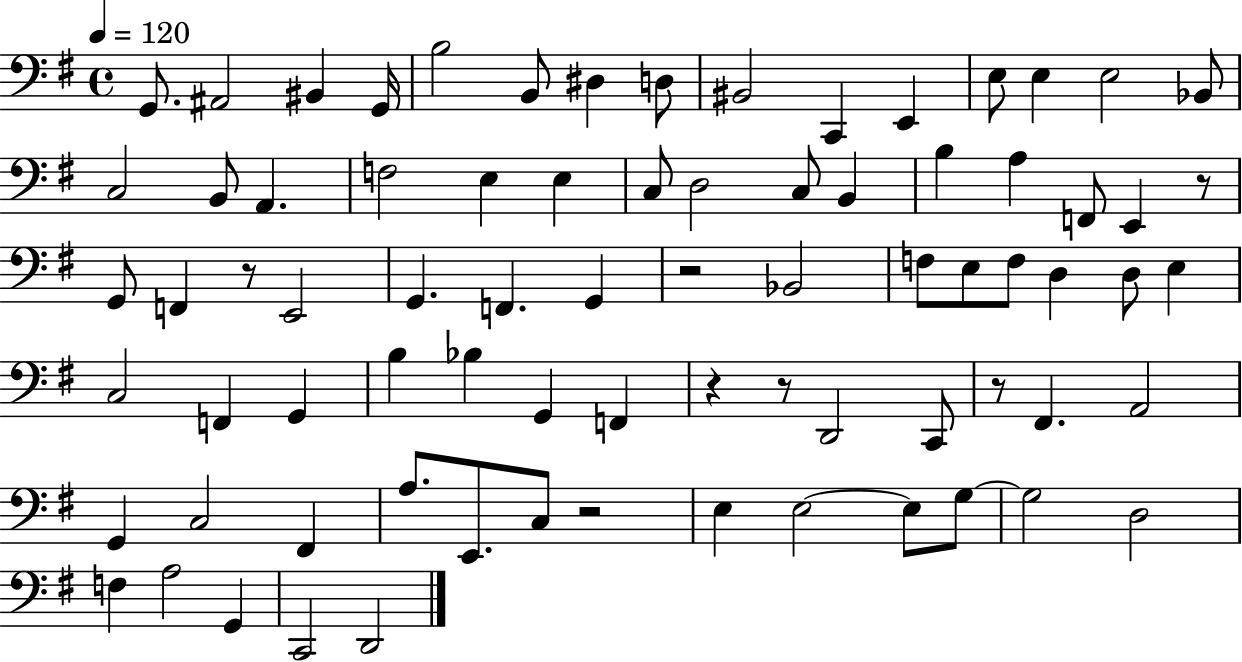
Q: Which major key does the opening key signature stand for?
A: G major